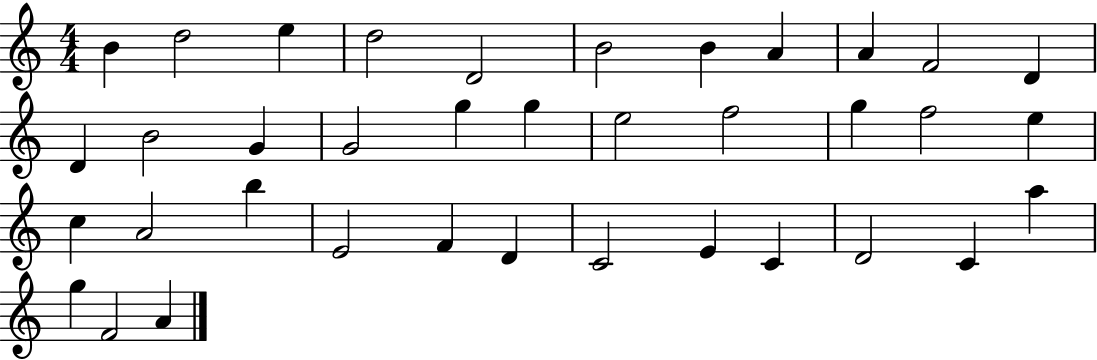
B4/q D5/h E5/q D5/h D4/h B4/h B4/q A4/q A4/q F4/h D4/q D4/q B4/h G4/q G4/h G5/q G5/q E5/h F5/h G5/q F5/h E5/q C5/q A4/h B5/q E4/h F4/q D4/q C4/h E4/q C4/q D4/h C4/q A5/q G5/q F4/h A4/q